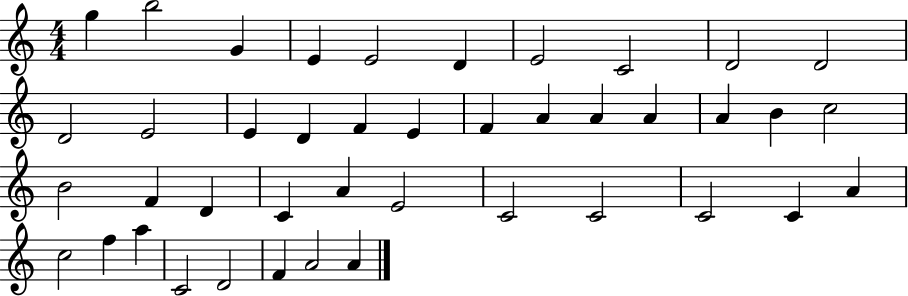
{
  \clef treble
  \numericTimeSignature
  \time 4/4
  \key c \major
  g''4 b''2 g'4 | e'4 e'2 d'4 | e'2 c'2 | d'2 d'2 | \break d'2 e'2 | e'4 d'4 f'4 e'4 | f'4 a'4 a'4 a'4 | a'4 b'4 c''2 | \break b'2 f'4 d'4 | c'4 a'4 e'2 | c'2 c'2 | c'2 c'4 a'4 | \break c''2 f''4 a''4 | c'2 d'2 | f'4 a'2 a'4 | \bar "|."
}